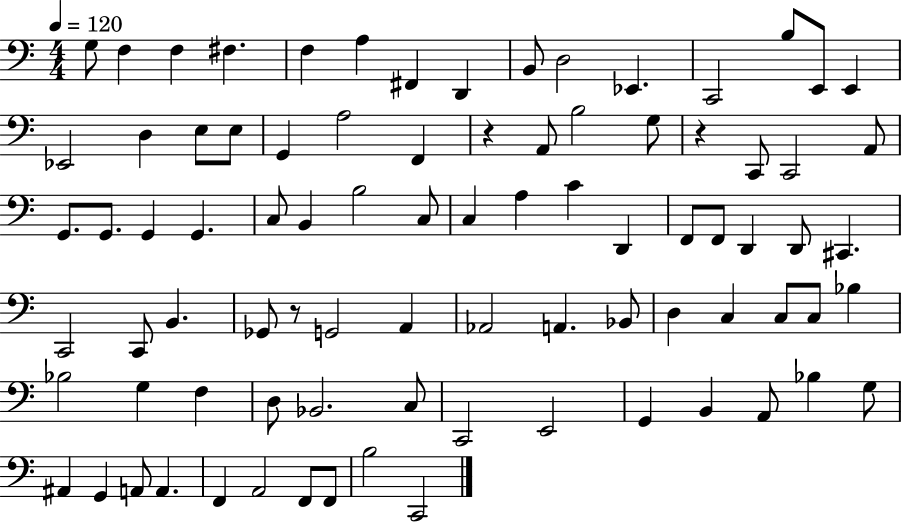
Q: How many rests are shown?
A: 3